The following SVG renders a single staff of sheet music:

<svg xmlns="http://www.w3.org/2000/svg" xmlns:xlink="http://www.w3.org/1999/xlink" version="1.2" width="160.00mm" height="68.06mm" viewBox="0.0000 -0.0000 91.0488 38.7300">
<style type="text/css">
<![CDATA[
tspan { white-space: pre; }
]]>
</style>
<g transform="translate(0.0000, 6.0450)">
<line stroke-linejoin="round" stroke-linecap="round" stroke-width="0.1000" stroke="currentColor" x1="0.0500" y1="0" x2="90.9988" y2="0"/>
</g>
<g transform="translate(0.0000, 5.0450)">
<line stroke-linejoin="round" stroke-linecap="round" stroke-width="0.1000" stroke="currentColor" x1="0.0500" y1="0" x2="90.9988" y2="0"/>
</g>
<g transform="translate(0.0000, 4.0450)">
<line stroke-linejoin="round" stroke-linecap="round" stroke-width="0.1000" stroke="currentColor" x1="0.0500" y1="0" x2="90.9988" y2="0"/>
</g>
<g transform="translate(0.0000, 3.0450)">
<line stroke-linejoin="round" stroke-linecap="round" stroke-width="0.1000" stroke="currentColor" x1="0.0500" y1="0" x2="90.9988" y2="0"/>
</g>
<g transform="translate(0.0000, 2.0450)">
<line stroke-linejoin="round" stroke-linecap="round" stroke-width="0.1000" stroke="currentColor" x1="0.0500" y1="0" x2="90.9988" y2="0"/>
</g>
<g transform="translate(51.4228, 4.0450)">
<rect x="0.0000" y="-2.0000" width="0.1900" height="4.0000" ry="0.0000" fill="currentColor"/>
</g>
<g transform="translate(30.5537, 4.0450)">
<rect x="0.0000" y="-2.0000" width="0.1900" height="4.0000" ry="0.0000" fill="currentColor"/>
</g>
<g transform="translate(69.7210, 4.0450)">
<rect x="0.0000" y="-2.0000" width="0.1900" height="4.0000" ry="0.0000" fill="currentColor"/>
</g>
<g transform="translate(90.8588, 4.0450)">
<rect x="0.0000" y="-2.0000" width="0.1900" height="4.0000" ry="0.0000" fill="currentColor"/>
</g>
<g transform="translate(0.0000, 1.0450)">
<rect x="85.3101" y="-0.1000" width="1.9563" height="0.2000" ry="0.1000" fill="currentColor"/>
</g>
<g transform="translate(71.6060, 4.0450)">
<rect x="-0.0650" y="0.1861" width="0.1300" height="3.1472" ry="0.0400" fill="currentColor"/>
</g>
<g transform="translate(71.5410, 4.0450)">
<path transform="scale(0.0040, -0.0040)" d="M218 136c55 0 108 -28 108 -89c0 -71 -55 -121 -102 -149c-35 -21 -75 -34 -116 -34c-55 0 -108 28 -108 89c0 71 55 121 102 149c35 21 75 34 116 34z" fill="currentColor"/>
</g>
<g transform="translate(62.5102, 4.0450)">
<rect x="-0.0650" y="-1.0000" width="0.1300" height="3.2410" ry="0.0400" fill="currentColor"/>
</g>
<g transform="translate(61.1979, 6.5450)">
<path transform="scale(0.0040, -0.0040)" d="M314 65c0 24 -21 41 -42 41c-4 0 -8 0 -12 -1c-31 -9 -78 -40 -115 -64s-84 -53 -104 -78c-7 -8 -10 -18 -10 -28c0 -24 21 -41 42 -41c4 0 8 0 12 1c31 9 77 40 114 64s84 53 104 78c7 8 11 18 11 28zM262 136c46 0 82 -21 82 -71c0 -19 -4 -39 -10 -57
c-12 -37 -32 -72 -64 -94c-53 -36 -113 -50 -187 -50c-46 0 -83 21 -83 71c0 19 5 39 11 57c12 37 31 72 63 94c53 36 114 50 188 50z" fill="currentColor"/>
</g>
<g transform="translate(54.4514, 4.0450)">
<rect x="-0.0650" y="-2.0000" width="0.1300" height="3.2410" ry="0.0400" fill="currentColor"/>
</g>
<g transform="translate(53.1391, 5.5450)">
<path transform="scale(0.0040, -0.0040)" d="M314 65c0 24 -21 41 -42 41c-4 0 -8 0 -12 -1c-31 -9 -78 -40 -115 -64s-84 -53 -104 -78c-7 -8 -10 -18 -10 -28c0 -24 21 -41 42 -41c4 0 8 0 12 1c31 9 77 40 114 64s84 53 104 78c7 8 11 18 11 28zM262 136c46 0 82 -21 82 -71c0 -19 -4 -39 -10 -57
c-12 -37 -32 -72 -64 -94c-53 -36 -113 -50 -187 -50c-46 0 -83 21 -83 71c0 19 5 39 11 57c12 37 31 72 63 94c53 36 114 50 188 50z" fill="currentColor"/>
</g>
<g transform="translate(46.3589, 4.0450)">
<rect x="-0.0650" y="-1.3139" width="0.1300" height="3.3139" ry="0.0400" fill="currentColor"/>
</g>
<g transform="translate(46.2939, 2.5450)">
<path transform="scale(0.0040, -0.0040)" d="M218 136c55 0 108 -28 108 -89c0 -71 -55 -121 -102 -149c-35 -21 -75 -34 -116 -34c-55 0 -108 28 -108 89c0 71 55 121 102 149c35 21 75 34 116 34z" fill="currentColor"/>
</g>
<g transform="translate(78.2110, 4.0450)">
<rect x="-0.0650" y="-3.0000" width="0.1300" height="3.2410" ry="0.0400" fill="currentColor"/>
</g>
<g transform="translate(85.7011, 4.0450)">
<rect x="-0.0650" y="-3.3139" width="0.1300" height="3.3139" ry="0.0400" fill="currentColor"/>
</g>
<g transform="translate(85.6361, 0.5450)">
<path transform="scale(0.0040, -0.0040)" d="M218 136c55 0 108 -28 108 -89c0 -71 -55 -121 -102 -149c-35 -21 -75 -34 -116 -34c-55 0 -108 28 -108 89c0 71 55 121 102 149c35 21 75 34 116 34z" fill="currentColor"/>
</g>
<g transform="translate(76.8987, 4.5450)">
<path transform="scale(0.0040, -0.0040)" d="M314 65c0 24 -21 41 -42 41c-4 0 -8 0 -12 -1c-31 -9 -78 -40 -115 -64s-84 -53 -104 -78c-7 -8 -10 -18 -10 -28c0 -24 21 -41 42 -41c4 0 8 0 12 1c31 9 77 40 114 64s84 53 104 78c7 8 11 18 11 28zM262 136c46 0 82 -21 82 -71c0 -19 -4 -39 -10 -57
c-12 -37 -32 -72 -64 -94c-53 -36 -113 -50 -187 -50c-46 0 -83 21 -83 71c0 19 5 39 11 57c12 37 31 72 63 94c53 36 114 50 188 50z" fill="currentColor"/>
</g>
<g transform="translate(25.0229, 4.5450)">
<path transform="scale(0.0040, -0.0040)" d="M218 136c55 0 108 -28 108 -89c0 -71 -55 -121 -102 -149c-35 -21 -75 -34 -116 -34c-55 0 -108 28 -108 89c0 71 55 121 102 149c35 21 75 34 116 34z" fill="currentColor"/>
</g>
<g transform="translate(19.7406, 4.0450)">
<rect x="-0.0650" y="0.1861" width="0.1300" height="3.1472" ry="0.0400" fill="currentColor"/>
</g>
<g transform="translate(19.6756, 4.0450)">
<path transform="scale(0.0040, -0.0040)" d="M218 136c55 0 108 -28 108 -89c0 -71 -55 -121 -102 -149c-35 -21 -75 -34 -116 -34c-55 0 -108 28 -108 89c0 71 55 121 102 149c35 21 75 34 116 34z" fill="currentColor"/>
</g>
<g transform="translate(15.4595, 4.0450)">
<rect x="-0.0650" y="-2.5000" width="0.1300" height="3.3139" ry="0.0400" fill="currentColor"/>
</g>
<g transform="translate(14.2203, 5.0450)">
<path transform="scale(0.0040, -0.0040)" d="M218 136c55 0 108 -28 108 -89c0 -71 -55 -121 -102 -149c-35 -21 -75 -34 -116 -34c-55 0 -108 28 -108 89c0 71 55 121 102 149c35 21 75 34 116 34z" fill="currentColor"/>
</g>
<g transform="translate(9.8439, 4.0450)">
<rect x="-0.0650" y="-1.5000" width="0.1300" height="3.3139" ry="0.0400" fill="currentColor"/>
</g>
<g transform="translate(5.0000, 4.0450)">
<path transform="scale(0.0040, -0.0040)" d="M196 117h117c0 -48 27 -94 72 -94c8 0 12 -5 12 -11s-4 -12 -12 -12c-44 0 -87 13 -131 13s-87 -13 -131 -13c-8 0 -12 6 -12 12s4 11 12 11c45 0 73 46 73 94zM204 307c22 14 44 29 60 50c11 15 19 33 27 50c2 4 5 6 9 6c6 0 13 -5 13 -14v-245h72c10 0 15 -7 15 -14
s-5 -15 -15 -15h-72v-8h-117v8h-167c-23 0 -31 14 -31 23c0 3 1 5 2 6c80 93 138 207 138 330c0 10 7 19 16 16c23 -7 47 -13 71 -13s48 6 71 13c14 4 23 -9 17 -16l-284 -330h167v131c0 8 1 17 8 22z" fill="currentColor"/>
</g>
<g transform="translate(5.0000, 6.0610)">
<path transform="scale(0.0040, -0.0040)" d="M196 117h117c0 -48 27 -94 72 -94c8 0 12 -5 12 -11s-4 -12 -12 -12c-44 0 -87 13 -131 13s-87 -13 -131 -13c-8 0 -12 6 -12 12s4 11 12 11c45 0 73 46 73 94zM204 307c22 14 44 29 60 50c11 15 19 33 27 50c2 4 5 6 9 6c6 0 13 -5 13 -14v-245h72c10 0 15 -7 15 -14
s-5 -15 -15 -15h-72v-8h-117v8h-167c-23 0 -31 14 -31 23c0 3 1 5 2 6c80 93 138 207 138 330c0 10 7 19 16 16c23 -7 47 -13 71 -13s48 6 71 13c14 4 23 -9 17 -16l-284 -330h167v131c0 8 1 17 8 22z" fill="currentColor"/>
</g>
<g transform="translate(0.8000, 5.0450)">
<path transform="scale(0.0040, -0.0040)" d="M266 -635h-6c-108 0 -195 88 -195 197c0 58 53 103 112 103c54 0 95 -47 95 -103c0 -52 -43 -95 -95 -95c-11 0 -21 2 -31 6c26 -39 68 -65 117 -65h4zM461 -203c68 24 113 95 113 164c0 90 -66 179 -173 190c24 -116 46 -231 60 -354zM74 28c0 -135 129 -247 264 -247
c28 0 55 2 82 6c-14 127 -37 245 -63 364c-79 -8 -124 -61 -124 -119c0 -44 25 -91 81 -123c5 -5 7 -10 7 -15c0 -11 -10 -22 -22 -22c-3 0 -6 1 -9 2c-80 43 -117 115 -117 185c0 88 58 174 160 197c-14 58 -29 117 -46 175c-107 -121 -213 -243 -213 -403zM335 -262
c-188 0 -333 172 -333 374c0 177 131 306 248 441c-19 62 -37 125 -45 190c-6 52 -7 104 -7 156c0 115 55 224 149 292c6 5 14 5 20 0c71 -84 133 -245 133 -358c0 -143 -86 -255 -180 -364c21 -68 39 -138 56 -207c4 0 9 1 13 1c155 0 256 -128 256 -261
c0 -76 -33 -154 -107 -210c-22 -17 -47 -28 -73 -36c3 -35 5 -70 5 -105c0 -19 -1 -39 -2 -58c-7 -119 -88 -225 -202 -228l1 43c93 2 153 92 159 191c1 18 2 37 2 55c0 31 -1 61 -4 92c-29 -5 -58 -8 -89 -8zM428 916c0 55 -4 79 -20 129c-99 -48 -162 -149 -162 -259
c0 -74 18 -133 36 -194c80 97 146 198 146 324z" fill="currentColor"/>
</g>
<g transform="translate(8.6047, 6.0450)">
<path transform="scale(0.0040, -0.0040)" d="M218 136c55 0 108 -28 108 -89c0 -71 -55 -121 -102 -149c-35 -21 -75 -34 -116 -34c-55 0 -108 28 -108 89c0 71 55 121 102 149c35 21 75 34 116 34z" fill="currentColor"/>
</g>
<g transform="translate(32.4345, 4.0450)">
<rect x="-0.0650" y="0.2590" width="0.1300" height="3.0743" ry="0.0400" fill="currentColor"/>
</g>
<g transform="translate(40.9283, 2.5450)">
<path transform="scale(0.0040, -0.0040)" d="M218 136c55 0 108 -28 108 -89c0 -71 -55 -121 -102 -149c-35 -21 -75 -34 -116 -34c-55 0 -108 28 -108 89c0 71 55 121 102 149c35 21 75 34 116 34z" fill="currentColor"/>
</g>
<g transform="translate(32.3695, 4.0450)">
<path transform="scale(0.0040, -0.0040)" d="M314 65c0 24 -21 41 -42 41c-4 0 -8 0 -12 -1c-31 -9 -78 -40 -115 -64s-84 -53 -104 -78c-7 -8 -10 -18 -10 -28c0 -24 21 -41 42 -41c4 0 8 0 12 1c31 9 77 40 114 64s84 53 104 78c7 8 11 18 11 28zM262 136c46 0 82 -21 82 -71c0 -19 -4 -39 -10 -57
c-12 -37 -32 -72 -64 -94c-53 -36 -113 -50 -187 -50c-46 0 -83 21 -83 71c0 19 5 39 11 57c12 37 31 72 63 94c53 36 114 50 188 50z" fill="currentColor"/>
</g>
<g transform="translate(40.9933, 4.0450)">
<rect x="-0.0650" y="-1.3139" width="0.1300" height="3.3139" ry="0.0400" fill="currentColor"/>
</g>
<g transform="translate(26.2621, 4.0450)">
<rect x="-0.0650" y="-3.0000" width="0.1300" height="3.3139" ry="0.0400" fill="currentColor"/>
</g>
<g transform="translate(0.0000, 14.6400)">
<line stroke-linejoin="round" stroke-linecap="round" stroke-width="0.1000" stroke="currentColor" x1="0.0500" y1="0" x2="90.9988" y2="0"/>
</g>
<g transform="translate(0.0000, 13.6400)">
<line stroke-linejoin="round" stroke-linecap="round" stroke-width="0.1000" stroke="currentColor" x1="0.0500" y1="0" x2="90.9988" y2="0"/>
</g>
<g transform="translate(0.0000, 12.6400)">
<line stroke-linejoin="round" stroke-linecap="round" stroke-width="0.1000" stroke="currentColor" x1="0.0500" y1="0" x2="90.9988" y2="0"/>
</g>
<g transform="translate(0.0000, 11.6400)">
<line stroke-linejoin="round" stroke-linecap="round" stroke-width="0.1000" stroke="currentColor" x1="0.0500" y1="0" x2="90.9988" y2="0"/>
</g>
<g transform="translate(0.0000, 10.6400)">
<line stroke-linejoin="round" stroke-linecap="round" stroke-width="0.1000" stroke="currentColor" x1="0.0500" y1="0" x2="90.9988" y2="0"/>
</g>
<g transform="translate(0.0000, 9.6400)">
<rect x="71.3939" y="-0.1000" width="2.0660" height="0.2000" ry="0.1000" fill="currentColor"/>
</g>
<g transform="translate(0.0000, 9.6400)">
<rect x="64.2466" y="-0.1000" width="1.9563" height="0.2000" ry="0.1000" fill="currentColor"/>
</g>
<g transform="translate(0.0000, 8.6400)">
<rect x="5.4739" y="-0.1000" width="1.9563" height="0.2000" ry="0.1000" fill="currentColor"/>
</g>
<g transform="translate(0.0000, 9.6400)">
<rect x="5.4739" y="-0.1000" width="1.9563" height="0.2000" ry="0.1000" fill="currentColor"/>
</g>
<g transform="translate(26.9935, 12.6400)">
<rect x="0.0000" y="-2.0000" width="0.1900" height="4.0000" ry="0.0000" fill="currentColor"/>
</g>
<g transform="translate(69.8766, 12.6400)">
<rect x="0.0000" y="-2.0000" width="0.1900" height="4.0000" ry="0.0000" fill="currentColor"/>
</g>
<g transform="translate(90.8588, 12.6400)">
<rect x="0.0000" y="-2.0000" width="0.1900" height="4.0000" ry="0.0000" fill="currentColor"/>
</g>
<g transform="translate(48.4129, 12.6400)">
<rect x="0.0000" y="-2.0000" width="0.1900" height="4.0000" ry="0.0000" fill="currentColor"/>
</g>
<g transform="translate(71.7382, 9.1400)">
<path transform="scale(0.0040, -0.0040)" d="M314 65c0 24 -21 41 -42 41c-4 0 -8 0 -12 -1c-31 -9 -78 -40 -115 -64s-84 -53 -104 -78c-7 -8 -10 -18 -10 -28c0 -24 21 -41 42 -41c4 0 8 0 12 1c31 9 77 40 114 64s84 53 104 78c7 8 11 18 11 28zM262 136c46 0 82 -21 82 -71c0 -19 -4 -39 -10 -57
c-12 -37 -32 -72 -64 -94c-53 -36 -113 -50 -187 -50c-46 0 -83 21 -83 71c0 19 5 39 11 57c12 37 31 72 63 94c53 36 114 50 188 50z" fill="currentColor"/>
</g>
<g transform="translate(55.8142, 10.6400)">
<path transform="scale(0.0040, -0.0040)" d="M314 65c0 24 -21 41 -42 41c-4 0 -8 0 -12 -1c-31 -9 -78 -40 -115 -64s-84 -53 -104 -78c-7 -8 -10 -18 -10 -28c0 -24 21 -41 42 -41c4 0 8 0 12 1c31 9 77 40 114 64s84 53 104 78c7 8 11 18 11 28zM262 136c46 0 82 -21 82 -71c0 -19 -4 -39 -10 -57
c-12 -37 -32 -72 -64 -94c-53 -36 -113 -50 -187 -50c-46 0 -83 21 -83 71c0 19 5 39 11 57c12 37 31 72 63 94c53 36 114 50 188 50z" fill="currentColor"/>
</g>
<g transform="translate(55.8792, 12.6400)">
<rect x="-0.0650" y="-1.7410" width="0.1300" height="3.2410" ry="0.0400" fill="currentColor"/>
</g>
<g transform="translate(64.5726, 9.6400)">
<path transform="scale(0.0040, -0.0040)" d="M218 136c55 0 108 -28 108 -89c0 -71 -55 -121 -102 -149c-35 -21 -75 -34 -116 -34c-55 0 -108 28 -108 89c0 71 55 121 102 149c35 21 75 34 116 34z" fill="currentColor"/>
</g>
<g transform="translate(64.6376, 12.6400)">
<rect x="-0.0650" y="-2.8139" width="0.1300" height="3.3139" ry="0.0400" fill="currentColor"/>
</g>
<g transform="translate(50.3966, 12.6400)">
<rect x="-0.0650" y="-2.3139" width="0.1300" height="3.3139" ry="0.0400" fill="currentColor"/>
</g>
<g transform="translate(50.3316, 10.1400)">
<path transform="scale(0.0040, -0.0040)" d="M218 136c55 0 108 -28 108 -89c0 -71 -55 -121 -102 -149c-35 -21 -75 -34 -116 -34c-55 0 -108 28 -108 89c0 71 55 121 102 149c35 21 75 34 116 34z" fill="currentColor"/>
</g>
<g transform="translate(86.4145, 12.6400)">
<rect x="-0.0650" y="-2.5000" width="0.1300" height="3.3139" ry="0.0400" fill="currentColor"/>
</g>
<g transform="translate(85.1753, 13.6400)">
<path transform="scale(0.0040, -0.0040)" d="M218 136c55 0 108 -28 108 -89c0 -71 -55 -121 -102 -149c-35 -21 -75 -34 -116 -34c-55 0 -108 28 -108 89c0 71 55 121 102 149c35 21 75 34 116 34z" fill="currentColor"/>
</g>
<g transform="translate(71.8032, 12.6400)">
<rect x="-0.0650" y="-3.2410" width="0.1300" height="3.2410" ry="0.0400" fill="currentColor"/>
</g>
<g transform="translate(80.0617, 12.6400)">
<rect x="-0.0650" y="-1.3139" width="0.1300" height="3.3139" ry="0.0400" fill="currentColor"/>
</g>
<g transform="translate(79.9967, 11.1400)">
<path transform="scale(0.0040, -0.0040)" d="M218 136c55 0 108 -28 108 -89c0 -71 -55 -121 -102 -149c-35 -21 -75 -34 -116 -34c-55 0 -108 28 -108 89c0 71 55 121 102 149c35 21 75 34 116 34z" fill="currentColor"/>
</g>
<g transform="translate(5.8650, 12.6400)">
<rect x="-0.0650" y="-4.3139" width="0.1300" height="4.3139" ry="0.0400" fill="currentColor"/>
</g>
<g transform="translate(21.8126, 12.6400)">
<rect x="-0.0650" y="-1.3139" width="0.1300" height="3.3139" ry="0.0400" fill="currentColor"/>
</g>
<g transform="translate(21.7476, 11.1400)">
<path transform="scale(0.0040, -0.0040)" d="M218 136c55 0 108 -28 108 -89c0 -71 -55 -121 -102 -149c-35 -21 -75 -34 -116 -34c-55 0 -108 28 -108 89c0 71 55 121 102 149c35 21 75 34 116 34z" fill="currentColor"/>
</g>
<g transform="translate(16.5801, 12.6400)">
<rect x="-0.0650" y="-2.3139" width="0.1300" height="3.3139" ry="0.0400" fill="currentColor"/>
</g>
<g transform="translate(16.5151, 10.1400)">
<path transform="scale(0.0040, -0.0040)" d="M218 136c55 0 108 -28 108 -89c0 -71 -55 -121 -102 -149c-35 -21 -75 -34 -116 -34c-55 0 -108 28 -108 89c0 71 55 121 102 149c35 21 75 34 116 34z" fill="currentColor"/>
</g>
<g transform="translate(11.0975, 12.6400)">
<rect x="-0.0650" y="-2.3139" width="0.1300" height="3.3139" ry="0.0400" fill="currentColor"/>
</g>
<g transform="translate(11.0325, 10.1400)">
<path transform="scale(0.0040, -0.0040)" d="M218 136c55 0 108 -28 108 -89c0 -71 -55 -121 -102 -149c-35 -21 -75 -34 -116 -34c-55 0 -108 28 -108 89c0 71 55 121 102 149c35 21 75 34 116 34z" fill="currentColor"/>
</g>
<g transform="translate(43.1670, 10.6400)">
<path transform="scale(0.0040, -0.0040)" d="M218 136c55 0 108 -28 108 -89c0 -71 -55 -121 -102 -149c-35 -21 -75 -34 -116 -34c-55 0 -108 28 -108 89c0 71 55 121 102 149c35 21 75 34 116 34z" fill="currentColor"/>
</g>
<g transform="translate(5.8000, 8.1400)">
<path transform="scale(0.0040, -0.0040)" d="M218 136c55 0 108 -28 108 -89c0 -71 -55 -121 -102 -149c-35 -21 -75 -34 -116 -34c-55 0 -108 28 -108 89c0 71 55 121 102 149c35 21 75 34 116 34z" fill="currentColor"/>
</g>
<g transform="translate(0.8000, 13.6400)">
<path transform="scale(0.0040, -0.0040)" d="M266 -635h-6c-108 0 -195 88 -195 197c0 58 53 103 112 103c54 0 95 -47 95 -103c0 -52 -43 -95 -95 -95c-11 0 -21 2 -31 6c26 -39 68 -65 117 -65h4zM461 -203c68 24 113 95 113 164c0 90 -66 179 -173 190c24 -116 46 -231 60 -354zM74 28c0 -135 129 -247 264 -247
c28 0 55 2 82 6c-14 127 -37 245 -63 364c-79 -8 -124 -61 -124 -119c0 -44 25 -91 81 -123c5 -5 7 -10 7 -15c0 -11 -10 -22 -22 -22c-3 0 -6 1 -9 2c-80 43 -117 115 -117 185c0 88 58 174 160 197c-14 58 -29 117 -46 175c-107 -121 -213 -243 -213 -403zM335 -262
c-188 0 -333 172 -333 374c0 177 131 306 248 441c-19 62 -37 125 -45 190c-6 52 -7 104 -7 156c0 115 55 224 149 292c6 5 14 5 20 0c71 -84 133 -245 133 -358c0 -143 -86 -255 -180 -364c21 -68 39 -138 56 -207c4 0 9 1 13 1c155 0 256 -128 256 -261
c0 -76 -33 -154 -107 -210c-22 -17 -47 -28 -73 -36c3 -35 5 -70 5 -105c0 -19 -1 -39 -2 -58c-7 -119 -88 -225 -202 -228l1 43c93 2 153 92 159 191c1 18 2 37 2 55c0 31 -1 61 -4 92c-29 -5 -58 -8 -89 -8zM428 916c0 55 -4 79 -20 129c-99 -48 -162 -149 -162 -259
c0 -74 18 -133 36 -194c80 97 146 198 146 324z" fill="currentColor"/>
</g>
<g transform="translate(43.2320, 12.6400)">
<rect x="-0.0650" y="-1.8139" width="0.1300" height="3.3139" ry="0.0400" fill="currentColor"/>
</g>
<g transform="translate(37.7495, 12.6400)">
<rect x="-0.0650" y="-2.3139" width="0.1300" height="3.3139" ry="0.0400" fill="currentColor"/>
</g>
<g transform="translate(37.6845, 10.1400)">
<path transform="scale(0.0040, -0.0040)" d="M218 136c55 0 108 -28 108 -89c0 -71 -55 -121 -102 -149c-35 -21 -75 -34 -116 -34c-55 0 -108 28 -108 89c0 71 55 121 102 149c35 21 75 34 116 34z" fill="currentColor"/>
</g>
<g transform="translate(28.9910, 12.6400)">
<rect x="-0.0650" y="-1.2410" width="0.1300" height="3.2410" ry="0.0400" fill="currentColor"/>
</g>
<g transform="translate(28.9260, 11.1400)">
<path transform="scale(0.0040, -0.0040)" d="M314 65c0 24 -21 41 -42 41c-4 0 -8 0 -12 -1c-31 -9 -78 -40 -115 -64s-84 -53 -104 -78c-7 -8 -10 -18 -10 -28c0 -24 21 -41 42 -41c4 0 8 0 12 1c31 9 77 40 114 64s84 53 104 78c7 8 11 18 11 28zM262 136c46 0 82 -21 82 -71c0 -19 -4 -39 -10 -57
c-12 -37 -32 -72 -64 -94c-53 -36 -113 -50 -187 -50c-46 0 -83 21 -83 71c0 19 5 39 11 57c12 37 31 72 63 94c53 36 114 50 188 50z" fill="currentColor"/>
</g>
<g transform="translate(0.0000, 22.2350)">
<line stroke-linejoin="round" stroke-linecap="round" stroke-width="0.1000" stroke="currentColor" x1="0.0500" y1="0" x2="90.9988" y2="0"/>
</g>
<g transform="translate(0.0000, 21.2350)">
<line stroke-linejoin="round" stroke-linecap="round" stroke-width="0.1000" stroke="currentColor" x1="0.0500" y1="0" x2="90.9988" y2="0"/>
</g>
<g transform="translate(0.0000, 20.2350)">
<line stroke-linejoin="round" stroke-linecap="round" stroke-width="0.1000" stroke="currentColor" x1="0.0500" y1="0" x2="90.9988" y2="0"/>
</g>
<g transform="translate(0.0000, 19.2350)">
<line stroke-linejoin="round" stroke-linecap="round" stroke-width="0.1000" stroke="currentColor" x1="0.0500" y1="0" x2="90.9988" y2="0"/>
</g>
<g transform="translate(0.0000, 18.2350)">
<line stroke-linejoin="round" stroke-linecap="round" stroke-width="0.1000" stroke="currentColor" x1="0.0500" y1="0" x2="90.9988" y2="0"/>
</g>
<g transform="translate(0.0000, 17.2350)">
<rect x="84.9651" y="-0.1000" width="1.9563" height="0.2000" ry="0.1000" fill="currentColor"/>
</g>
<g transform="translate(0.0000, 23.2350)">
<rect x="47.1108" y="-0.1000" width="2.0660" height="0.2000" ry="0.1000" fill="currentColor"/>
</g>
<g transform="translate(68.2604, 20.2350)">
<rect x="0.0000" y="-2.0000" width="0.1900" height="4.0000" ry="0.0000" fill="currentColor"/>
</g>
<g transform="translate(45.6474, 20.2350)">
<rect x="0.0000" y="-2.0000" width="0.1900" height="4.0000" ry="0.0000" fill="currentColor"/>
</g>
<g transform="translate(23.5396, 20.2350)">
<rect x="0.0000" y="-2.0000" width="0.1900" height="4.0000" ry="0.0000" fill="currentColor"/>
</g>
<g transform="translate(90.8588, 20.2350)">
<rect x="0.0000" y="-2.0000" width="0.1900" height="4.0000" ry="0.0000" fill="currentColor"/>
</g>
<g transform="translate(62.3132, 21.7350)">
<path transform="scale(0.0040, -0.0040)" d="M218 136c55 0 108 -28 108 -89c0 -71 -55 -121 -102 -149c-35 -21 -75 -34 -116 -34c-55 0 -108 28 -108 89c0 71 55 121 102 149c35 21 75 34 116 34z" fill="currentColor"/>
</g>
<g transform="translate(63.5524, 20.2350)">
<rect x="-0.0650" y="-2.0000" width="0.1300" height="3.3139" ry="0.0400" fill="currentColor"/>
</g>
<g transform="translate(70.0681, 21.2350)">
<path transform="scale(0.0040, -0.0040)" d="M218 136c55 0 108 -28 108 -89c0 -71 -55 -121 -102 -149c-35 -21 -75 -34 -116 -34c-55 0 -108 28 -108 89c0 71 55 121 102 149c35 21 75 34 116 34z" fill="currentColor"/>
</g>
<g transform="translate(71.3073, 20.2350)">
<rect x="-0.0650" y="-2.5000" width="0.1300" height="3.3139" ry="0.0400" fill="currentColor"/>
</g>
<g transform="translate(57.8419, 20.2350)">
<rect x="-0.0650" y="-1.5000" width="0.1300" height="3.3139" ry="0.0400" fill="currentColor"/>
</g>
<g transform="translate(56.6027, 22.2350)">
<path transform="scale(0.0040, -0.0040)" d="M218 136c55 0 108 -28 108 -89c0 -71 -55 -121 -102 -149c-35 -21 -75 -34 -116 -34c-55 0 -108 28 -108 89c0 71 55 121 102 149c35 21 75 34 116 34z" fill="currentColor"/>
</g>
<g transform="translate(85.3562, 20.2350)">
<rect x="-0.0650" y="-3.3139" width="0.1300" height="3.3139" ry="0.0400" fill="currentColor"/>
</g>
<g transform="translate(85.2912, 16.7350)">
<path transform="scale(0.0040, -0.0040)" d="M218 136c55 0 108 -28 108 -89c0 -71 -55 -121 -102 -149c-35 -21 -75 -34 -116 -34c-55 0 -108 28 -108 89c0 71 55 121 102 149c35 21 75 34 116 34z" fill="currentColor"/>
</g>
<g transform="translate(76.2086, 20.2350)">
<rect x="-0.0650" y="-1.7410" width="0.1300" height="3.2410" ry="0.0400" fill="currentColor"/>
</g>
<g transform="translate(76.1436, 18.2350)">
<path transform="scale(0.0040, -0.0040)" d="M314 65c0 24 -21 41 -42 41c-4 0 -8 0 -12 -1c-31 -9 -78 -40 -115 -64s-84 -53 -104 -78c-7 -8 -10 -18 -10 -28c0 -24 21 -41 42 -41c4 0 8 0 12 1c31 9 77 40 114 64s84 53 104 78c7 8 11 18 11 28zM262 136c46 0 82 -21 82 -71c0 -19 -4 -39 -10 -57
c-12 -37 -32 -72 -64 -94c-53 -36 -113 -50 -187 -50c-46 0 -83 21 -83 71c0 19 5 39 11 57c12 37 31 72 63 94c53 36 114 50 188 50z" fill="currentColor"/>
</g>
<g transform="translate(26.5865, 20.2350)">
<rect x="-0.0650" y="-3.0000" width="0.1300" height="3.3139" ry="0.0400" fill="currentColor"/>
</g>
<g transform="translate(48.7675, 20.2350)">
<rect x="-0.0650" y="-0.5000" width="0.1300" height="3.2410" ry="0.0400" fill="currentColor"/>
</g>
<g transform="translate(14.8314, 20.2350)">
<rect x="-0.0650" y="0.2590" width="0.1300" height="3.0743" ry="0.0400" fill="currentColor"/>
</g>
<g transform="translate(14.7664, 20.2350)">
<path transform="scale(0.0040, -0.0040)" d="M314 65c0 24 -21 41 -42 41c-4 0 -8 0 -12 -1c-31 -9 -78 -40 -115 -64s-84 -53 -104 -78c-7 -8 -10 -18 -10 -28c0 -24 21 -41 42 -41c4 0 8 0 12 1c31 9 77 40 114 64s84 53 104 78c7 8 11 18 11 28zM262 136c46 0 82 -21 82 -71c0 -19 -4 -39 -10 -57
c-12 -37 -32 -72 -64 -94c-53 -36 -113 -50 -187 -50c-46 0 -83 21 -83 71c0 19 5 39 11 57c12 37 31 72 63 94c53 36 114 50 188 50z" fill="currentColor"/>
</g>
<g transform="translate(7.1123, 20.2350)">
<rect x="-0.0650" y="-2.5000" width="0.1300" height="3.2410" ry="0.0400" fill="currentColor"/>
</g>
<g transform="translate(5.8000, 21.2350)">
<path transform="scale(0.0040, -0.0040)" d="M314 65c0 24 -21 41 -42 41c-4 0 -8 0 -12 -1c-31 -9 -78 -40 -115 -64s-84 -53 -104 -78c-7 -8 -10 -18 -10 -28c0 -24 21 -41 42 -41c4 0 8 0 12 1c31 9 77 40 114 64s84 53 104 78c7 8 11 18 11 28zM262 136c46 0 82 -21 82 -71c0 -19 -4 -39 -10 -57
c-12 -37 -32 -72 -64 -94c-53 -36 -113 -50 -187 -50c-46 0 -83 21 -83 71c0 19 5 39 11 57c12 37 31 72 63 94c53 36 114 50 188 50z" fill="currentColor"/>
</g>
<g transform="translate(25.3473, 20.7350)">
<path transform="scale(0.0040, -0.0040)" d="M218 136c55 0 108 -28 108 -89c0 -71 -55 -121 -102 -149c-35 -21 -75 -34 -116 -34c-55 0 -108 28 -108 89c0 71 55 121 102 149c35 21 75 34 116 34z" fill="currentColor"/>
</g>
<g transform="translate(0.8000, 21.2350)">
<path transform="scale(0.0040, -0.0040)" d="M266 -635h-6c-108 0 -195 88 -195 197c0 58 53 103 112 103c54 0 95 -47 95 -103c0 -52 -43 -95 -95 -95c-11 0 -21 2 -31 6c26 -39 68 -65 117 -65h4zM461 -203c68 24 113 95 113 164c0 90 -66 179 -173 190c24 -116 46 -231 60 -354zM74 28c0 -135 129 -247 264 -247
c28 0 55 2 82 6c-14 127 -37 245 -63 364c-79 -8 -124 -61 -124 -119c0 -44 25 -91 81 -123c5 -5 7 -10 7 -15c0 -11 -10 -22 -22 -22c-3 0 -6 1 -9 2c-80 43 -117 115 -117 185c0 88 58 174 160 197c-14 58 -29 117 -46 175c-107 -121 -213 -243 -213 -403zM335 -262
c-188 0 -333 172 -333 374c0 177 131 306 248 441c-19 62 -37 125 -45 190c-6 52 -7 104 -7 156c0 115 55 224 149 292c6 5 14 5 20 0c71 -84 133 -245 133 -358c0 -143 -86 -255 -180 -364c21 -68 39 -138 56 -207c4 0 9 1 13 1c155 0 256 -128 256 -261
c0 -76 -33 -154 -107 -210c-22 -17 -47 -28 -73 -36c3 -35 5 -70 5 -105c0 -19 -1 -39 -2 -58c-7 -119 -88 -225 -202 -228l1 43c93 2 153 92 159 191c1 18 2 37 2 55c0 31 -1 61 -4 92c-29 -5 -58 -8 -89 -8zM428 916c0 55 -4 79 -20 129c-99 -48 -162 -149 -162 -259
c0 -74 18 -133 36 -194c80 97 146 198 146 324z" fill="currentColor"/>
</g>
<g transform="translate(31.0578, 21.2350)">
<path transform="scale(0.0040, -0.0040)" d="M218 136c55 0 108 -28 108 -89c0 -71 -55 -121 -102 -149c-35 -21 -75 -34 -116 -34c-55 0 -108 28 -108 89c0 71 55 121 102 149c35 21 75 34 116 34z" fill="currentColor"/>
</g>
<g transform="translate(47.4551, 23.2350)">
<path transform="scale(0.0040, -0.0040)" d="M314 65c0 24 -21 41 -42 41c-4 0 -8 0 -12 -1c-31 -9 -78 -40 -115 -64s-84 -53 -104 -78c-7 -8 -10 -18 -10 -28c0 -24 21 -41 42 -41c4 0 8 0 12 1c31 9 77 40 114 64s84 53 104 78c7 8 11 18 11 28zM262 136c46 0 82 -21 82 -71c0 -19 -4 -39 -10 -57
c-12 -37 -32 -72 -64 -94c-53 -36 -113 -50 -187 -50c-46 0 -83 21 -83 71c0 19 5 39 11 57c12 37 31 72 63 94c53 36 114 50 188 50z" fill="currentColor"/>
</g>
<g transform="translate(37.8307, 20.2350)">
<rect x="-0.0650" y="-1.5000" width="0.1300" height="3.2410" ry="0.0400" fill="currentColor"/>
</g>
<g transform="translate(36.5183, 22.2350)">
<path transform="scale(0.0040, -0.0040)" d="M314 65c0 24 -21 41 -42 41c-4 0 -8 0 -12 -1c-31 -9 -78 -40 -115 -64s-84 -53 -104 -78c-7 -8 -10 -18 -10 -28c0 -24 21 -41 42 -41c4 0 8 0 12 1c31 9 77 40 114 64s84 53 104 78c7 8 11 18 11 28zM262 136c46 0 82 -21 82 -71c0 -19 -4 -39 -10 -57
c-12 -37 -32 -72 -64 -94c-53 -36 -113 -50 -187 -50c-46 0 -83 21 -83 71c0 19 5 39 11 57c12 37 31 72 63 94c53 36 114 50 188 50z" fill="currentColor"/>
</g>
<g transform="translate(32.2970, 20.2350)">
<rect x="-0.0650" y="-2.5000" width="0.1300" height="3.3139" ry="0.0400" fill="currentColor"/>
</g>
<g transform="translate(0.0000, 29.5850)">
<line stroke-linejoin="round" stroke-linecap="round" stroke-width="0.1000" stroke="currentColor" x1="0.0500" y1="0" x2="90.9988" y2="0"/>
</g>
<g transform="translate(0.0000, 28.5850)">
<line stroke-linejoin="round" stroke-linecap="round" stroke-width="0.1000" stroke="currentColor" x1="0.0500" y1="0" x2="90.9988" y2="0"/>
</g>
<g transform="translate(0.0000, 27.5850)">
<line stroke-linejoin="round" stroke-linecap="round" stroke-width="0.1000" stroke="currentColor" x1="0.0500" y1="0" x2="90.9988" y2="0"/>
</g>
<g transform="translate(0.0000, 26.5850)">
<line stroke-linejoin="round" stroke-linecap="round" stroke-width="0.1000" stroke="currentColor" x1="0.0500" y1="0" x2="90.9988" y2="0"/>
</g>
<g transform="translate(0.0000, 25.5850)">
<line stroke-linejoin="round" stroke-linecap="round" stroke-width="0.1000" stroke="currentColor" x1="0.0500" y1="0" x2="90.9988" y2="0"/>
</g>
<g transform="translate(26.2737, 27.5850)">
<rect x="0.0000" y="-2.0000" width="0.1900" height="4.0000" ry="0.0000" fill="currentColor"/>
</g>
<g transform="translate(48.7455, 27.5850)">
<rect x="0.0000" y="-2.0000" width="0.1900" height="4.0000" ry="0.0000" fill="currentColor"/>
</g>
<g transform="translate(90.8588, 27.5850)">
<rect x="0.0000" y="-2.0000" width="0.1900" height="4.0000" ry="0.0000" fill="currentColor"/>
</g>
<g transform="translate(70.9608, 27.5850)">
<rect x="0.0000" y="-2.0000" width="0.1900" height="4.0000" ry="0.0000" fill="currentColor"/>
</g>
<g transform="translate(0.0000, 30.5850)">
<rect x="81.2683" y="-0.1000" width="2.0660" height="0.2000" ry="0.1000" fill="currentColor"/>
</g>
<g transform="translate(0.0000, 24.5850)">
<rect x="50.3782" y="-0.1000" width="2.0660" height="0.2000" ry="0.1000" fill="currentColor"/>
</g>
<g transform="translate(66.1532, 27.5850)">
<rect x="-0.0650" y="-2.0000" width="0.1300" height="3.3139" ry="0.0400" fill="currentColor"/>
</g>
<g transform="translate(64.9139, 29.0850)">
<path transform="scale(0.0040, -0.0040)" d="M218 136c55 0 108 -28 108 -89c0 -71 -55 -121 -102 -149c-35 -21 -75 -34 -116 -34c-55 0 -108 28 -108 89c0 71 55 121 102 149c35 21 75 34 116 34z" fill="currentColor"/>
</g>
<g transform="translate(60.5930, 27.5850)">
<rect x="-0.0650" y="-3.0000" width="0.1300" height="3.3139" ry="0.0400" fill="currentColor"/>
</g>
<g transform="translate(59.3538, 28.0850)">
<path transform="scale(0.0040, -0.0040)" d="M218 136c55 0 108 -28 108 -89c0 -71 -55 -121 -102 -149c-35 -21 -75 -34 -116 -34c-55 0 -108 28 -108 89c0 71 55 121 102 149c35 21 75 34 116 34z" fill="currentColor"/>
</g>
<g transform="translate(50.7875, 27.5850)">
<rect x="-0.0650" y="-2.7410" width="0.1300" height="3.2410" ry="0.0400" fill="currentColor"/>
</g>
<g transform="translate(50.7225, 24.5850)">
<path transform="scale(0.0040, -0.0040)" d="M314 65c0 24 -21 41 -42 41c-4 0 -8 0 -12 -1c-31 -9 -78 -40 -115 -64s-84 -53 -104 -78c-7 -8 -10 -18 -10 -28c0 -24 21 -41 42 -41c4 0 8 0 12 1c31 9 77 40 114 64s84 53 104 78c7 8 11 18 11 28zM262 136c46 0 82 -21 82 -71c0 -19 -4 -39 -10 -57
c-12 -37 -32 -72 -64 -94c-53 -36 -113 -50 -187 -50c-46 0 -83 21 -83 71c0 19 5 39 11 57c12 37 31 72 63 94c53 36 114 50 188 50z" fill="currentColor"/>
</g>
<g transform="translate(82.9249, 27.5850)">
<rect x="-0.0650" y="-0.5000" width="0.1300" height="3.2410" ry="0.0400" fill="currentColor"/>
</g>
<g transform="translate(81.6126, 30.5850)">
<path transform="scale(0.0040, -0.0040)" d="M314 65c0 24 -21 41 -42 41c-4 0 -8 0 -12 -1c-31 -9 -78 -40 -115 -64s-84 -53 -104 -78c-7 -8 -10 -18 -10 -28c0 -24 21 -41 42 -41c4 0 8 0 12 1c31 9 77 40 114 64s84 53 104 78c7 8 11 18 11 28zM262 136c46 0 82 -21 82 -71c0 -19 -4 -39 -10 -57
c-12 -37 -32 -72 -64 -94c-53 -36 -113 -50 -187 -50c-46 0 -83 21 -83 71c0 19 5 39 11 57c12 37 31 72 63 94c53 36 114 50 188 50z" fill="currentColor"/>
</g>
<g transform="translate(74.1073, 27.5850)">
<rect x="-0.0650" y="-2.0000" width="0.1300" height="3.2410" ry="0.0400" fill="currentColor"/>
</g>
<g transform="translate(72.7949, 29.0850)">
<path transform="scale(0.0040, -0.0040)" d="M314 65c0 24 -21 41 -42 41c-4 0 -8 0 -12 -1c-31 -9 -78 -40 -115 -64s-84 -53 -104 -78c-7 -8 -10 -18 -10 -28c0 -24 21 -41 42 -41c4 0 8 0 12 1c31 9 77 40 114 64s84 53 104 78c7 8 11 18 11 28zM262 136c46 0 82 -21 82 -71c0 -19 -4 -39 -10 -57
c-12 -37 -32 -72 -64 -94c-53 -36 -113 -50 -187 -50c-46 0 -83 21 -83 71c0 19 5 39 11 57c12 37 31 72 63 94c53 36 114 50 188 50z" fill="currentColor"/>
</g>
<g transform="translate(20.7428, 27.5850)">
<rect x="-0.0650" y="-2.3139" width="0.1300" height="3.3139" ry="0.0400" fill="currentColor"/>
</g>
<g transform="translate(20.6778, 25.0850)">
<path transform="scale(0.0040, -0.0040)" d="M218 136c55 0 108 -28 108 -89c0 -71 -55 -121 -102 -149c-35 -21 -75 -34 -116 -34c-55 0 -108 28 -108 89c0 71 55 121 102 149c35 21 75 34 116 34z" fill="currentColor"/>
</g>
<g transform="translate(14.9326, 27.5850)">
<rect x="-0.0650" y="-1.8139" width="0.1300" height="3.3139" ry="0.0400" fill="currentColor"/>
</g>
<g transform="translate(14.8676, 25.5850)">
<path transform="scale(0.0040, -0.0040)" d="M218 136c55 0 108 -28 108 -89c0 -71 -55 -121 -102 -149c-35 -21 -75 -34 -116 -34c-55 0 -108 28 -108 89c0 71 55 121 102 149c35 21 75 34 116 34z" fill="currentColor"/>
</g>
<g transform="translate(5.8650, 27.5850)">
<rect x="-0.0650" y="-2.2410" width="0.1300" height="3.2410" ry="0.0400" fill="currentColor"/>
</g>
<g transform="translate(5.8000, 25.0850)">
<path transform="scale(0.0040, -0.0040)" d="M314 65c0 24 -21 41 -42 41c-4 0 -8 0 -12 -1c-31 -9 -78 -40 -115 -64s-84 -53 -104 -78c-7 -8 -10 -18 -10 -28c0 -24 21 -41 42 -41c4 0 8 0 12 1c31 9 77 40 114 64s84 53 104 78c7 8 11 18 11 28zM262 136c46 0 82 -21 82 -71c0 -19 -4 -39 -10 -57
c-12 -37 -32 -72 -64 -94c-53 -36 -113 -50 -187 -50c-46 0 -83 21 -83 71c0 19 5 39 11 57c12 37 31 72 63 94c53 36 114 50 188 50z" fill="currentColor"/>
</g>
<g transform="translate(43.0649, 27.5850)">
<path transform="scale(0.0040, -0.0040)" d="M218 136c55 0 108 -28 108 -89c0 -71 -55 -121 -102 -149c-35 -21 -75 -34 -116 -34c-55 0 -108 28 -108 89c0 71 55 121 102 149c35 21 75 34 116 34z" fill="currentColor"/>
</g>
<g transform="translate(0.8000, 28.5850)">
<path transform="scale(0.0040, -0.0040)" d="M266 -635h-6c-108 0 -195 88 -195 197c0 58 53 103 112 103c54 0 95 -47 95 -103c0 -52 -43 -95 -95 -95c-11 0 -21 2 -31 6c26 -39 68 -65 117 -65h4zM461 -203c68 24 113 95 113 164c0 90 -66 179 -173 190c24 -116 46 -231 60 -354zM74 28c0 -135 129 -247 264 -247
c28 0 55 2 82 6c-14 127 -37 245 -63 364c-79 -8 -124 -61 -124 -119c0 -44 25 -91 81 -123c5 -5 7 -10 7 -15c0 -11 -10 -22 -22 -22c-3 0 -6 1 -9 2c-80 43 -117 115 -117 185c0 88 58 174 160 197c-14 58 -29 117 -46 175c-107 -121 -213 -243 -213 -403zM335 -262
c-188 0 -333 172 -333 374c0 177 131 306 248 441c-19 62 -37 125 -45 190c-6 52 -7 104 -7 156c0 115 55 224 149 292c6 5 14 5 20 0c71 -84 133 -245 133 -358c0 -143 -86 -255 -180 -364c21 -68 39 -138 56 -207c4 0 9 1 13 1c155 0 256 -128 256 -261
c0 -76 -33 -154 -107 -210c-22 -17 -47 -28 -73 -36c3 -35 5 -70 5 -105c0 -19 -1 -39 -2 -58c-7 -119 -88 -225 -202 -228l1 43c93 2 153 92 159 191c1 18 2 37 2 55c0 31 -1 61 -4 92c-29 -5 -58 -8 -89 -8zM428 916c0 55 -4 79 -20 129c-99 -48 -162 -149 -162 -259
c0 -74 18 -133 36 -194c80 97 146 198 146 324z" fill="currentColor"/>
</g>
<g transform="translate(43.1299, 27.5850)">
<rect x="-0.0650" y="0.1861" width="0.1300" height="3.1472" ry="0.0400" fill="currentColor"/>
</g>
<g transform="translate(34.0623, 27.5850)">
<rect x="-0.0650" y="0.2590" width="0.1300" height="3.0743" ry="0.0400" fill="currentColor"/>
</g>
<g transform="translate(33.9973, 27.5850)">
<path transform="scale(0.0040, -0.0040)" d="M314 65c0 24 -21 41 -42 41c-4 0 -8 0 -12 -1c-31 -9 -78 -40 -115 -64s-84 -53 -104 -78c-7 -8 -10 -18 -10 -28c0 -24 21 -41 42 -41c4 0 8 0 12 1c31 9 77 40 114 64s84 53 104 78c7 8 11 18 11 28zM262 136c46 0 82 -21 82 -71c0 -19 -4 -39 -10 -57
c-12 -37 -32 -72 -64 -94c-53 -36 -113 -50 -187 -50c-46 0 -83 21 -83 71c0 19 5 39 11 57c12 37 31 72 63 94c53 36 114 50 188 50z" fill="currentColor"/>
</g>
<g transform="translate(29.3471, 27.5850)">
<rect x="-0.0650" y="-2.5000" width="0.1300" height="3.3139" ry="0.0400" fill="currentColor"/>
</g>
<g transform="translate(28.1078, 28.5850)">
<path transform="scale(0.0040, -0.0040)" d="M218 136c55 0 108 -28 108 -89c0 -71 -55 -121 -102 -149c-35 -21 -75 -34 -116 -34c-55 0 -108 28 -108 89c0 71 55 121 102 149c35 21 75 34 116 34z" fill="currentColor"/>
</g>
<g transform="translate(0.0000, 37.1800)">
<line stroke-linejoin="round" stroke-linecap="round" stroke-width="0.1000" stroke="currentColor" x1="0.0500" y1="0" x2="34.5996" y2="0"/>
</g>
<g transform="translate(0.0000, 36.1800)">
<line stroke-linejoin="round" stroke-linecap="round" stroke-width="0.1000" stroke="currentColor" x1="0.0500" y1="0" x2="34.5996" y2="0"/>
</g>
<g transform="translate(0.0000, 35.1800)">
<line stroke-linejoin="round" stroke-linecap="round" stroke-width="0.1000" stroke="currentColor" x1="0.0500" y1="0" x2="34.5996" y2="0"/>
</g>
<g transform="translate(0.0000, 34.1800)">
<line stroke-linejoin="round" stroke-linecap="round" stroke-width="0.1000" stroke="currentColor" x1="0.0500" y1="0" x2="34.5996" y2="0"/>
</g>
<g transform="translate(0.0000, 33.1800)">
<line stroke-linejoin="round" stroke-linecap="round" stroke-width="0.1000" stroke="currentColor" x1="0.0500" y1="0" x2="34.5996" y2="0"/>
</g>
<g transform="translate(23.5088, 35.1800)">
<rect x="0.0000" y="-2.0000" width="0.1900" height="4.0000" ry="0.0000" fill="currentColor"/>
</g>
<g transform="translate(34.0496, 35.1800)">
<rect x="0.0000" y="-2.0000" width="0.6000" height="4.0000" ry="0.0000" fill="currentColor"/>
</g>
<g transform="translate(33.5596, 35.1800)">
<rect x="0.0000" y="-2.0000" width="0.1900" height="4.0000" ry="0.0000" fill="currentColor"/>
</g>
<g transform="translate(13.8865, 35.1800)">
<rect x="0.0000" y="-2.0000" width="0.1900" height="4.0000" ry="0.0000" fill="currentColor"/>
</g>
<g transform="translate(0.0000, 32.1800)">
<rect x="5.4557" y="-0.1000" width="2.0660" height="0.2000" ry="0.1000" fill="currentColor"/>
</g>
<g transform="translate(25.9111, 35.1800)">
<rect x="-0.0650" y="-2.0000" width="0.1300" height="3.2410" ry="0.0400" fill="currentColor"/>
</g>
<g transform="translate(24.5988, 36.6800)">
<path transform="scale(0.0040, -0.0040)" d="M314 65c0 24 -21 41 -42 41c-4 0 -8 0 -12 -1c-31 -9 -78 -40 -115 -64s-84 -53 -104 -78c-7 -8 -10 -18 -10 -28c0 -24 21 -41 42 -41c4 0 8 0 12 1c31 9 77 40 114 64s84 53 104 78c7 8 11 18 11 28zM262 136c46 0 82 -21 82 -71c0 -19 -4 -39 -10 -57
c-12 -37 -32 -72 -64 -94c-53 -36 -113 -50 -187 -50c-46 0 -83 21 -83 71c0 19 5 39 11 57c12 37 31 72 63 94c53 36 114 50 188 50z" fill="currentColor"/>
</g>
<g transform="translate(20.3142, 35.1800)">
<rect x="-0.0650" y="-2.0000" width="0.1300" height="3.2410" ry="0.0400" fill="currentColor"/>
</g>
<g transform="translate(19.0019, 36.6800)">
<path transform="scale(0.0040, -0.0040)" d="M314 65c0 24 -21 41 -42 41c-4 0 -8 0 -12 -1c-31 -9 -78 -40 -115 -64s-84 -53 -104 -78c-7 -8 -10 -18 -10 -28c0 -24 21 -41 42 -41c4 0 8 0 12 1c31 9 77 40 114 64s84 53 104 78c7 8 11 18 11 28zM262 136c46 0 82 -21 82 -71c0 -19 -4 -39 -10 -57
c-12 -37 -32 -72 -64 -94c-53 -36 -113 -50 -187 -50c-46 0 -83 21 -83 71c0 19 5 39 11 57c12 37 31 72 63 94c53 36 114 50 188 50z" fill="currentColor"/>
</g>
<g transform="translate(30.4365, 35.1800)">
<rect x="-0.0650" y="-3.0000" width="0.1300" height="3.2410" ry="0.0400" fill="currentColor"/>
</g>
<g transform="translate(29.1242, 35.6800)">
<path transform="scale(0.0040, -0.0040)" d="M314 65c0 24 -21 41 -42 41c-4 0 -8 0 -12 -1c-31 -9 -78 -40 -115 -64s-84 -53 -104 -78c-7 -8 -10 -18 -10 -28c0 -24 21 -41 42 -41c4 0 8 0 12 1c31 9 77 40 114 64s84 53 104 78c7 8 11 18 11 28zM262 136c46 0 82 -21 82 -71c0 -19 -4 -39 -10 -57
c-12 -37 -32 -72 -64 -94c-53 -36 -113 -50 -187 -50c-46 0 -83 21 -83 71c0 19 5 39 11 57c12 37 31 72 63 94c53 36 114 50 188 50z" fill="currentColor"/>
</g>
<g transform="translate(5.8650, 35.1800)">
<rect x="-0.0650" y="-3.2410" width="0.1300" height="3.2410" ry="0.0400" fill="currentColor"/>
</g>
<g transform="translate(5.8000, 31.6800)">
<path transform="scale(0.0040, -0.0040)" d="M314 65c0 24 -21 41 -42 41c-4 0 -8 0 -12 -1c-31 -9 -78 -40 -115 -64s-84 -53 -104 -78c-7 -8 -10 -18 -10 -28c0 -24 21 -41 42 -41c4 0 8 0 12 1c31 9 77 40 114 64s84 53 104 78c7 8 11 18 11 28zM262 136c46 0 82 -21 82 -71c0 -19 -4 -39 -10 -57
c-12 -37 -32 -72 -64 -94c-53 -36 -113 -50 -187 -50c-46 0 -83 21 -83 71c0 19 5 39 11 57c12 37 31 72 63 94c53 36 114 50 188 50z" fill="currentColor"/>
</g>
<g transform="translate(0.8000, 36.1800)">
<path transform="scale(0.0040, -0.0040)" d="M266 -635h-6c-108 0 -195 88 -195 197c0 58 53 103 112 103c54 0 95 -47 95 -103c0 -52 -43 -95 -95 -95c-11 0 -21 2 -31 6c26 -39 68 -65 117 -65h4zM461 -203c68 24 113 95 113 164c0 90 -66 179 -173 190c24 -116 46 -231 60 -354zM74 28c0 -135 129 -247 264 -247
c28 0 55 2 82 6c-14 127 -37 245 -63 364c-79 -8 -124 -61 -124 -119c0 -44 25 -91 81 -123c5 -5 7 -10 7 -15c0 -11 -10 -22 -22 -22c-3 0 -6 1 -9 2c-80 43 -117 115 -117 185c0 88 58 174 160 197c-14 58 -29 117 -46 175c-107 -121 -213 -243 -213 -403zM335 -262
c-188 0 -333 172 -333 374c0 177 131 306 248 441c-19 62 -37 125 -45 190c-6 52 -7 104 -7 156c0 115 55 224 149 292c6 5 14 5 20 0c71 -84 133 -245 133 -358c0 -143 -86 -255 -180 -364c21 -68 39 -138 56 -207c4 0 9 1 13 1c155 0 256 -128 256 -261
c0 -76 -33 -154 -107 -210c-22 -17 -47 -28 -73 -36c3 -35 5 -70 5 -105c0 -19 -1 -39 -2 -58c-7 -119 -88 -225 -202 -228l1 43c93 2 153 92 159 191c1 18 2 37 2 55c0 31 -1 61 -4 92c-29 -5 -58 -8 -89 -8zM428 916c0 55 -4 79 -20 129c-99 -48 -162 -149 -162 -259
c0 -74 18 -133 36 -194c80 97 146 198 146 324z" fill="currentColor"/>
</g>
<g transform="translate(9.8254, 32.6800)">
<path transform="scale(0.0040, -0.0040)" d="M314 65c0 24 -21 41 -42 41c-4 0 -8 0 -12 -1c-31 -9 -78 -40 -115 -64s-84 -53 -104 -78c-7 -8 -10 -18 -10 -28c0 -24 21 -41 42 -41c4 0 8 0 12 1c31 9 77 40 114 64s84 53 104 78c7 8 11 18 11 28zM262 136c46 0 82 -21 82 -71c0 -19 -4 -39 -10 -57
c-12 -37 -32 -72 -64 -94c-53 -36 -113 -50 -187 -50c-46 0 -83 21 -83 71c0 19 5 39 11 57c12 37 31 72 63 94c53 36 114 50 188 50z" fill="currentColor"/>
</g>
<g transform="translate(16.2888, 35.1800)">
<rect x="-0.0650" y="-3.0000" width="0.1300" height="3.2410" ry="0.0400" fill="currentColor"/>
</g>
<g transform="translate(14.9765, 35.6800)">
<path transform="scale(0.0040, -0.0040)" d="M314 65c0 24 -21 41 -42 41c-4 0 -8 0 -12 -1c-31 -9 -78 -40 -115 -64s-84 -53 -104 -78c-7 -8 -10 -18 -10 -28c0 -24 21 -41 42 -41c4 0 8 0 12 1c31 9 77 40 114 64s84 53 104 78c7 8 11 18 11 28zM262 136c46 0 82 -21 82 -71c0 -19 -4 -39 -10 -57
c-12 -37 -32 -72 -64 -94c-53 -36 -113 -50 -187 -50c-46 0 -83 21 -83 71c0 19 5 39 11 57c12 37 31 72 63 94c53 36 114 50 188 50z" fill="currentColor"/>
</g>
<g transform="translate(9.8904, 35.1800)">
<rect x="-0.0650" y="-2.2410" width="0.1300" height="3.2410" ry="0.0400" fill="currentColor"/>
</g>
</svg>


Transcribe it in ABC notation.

X:1
T:
M:4/4
L:1/8
K:C
E2 G2 B2 A2 | B4 e2 e2 | F4 D4 | B2 A4 b2 |
d'2 g2 g2 e2 | e4 g2 f2 | g2 f4 a2 | b4 e2 G2 |
G4 B4 | A2 G2 E4 | C4 E2 F2 | G2 f4 b2 |
g4 f2 g2 | G2 B4 B2 | a4 A2 F2 | F4 C4 |
b4 g4 | A4 F4 | F4 A4 |]